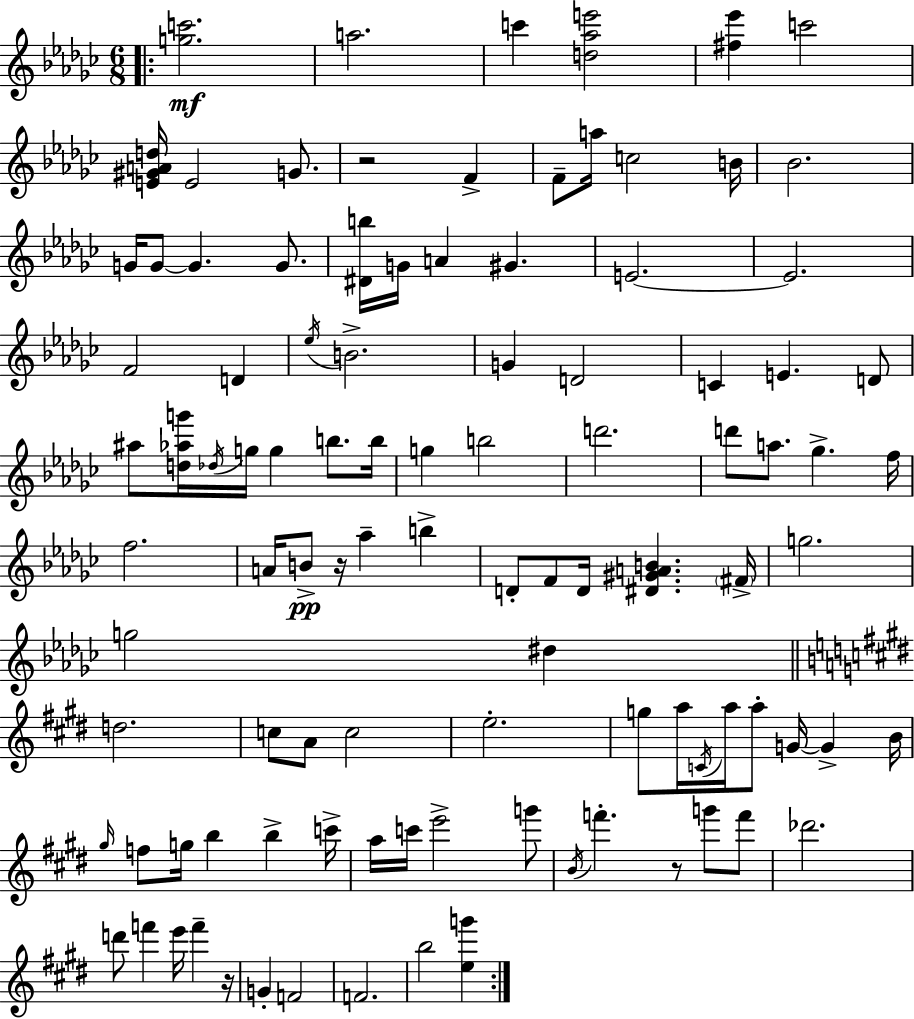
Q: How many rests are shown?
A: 4